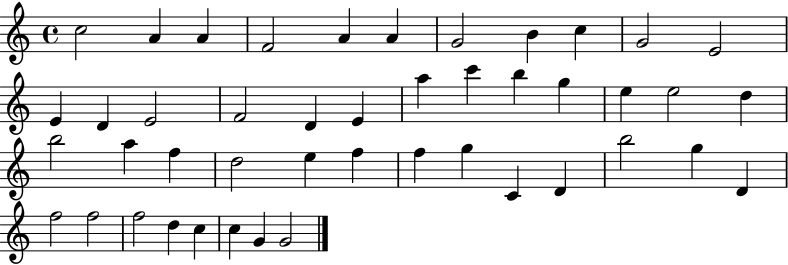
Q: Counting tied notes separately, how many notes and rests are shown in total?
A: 45